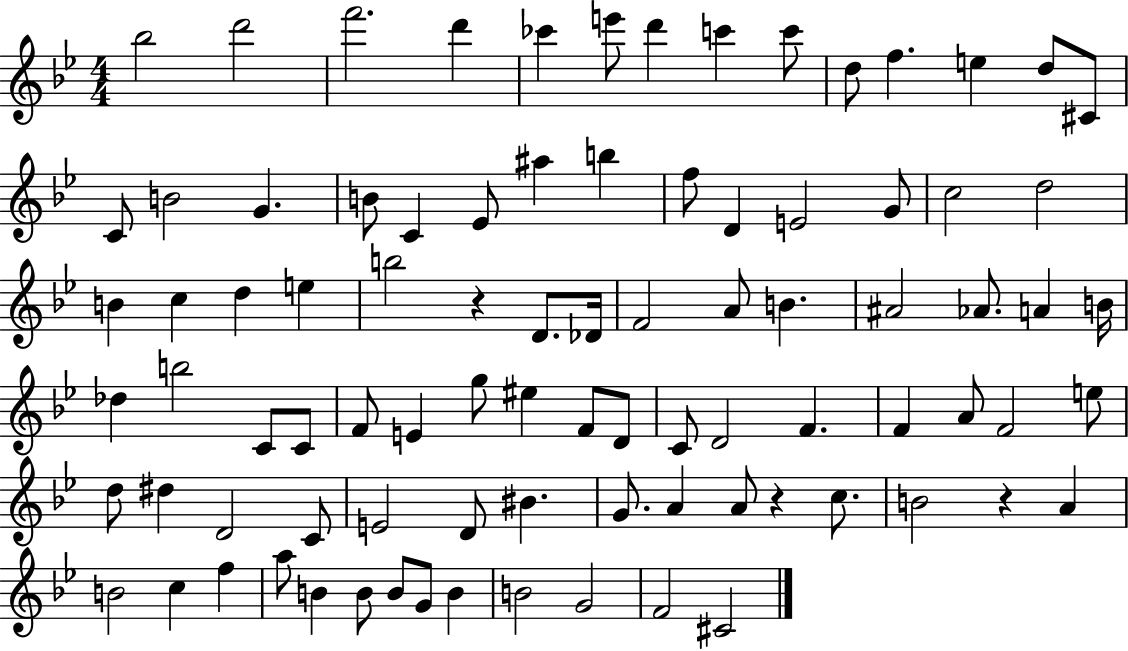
X:1
T:
M:4/4
L:1/8
K:Bb
b4 d'4 | f'6 d'2 | _c'2 =e' d'2 =c'2 =c' | d f3 =e2 d ^C |
C =B4 G3 | =B C2 E ^a2 =b2 | f D2 =E4 G | c4 d4 |
=B2 c2 d2 =e2 | =b4 z2 D3/2 _D/2 | F4 A =B3 | ^A4 _A3/2 =A2 =B/2 |
_d2 =b4 C C | F =E2 g ^e2 F D | C D4 F3 | F2 A F4 =e |
d ^d2 =D4 C | =E4 D ^B3 | G3/2 A2 A z2 c3/2 | =B4 z2 A2 |
=B4 c2 f2 | a =B2 =B =B G =B2 | =B4 G4 | F4 ^C4 |]